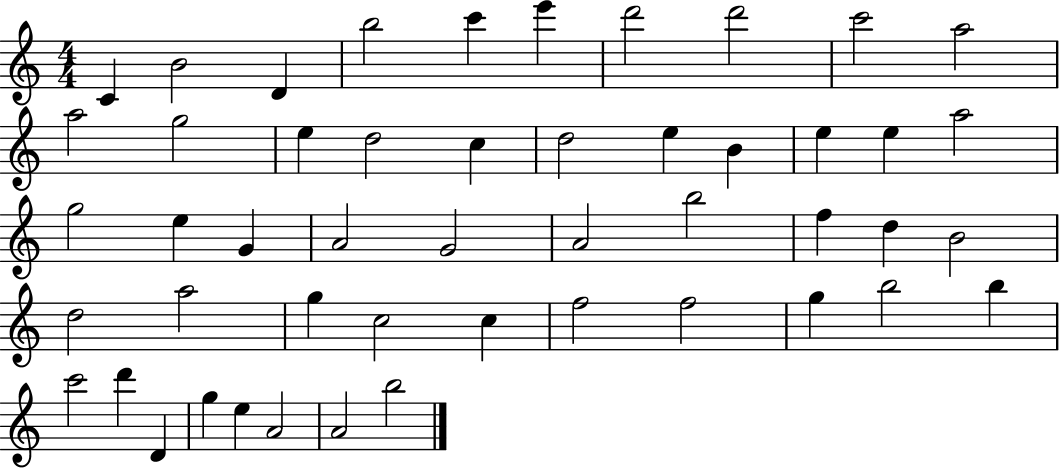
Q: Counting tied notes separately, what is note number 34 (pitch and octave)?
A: G5